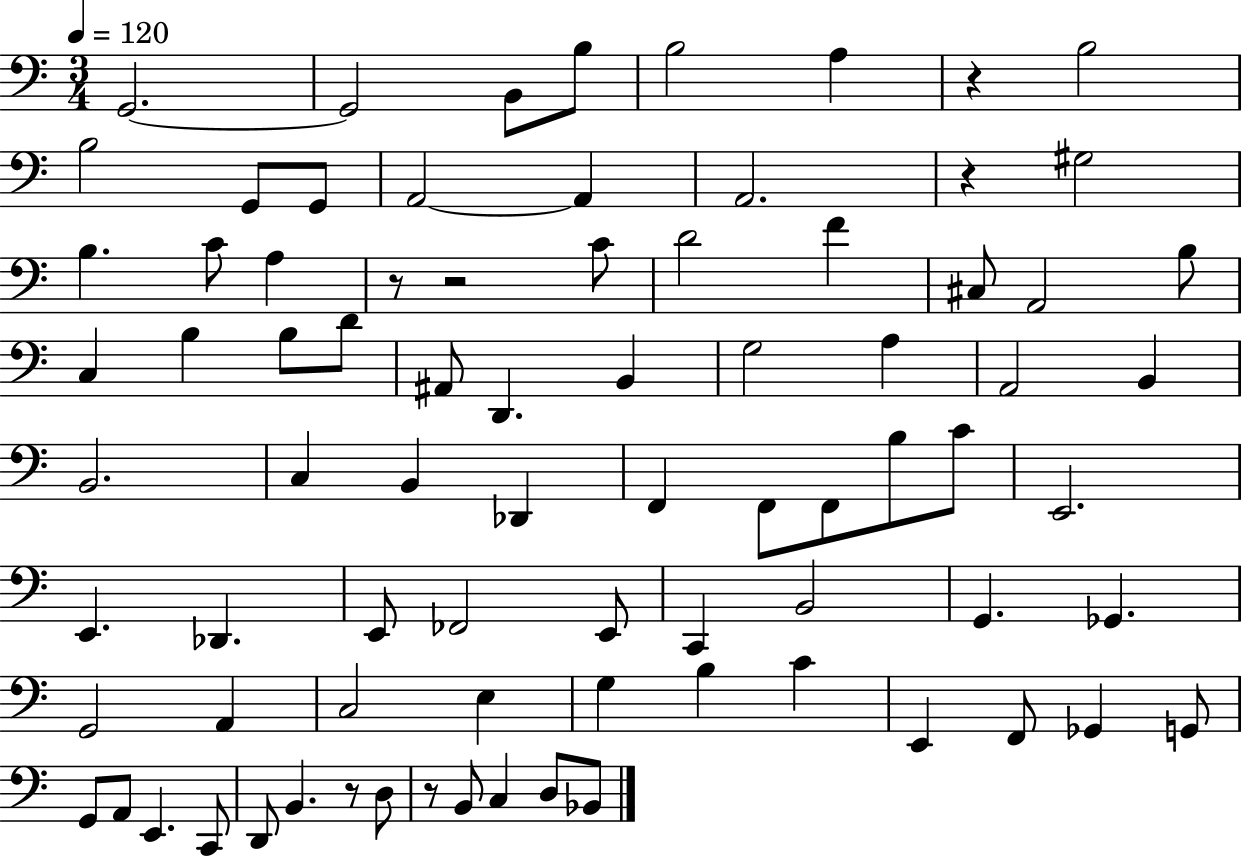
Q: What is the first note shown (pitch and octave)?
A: G2